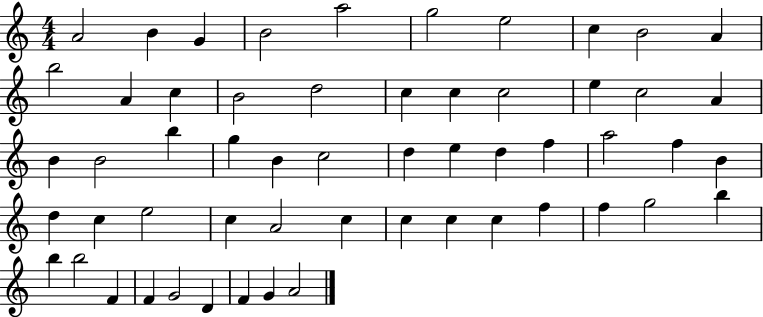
X:1
T:
M:4/4
L:1/8
K:C
A4 B2 G2 | B4 a4 | g4 e4 | c2 B4 A2 |
b4 A2 c2 | B4 d4 | c2 c2 c4 | e2 c4 A2 |
B2 B4 b2 | g2 B2 c4 | d2 e2 d2 f2 | a4 f2 B2 |
d2 c2 e4 | c2 A4 c2 | c2 c2 c2 f2 | f2 g4 b2 |
b2 b4 F2 | F2 G4 D2 | F2 G2 A4 |]